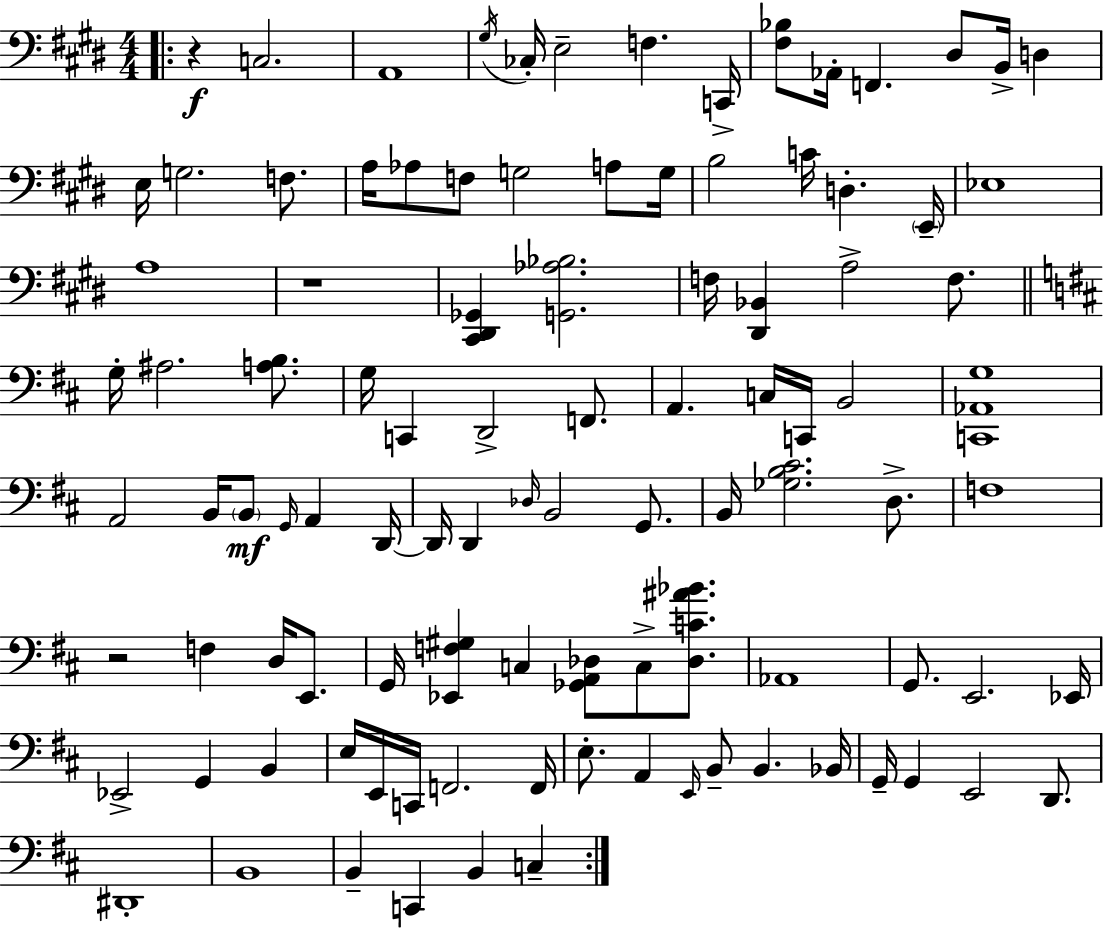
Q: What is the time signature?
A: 4/4